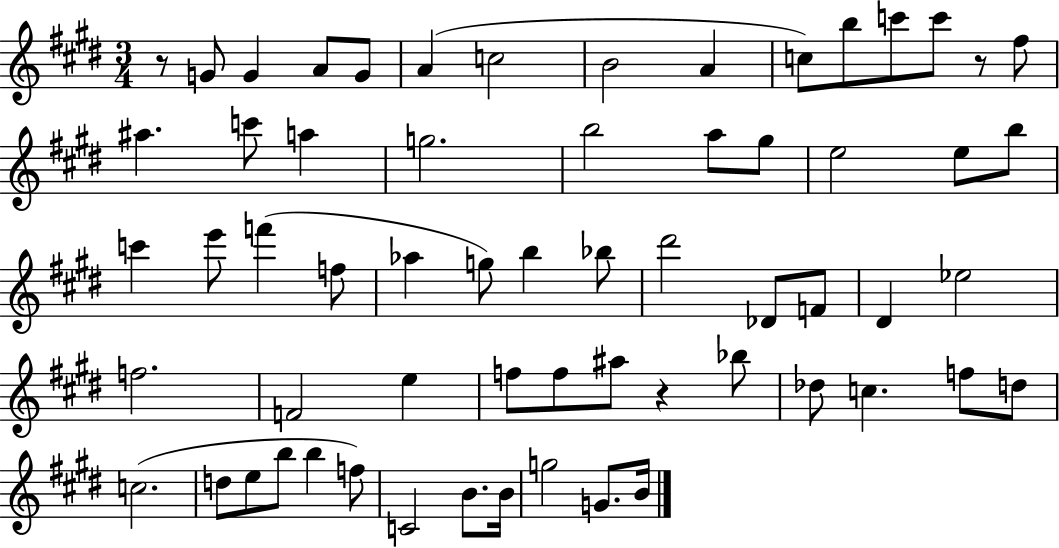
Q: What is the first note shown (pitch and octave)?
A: G4